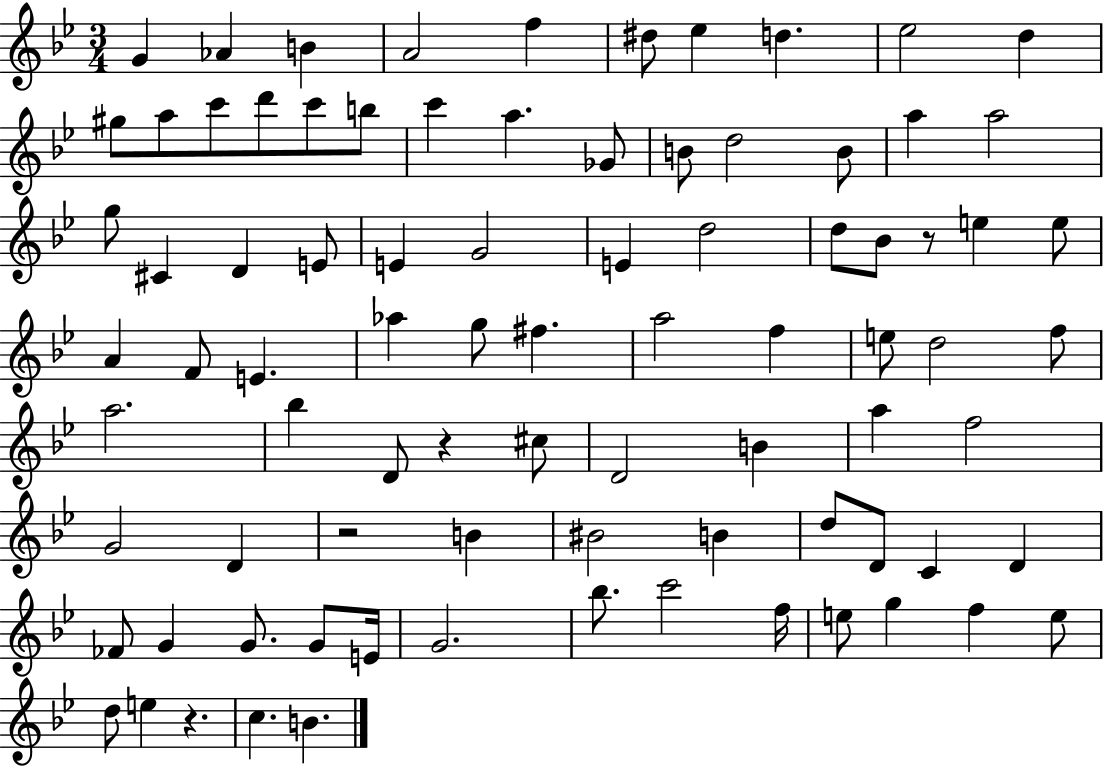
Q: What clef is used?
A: treble